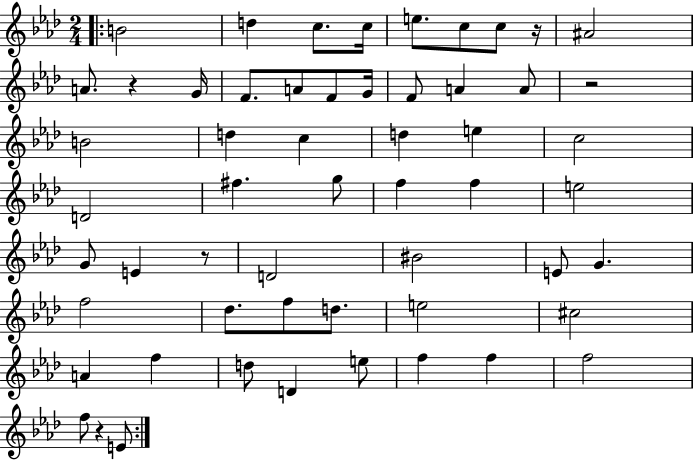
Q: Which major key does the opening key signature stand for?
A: Ab major